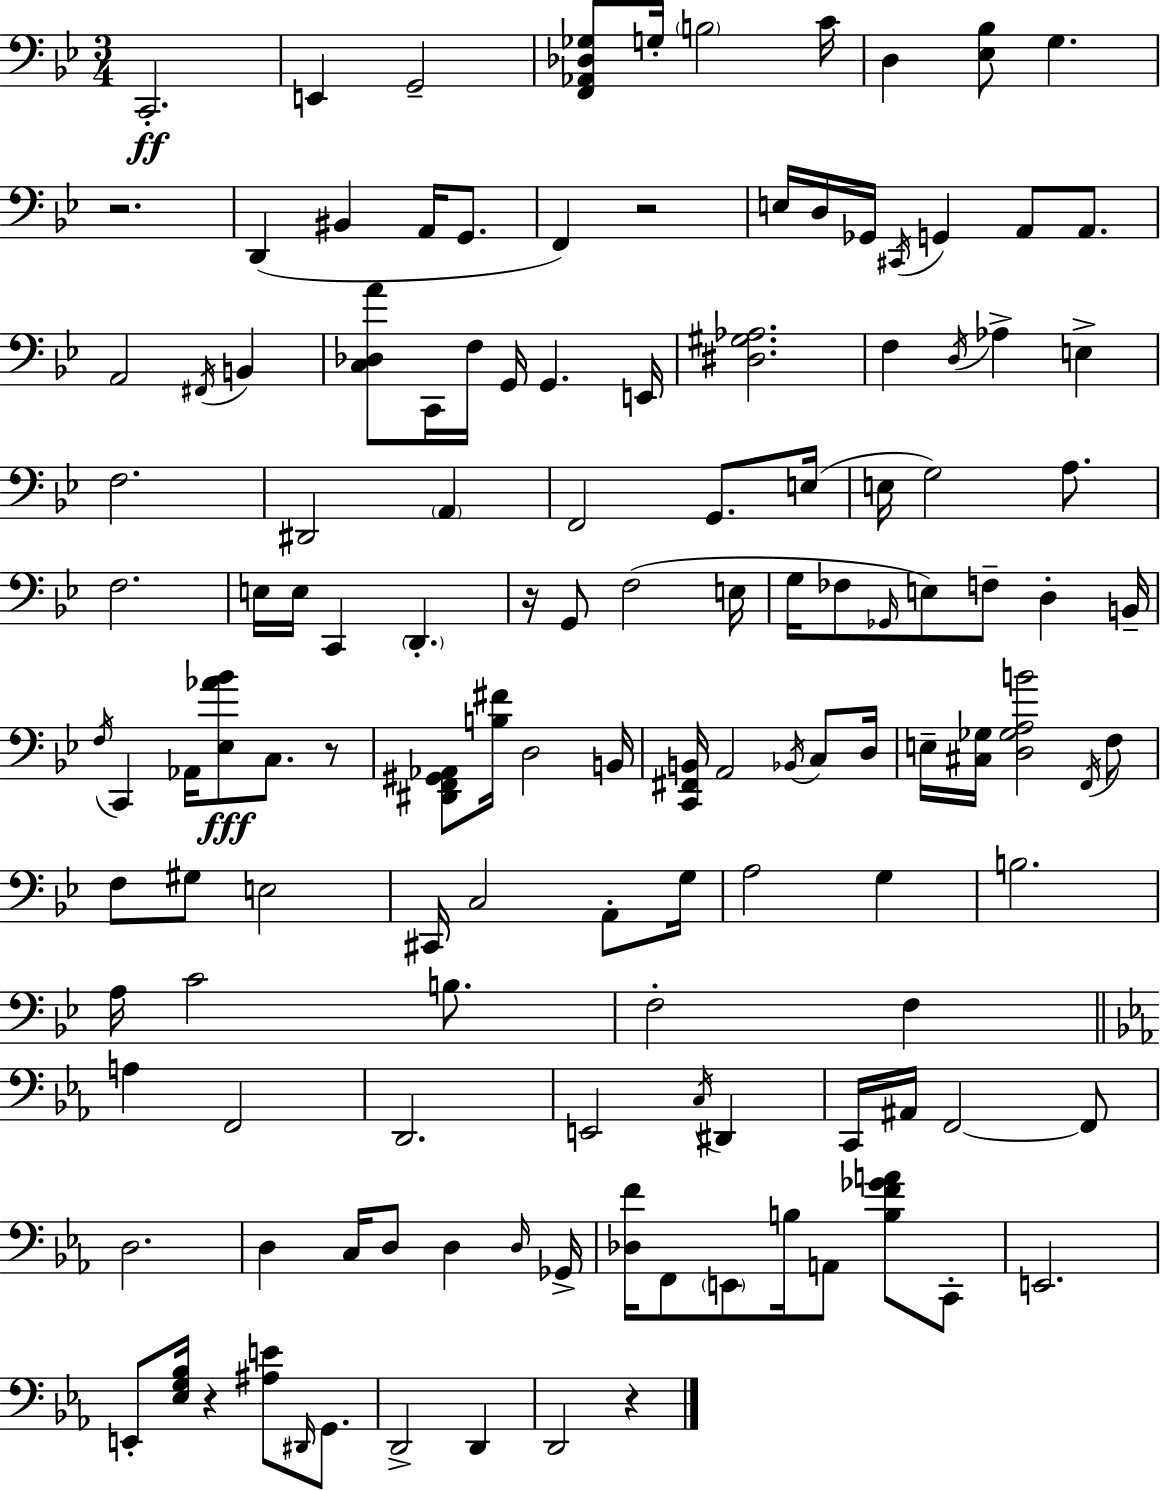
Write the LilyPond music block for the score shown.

{
  \clef bass
  \numericTimeSignature
  \time 3/4
  \key bes \major
  c,2.-.\ff | e,4 g,2-- | <f, aes, des ges>8 g16-. \parenthesize b2 c'16 | d4 <ees bes>8 g4. | \break r2. | d,4( bis,4 a,16 g,8. | f,4) r2 | e16 d16 ges,16 \acciaccatura { cis,16 } g,4 a,8 a,8. | \break a,2 \acciaccatura { fis,16 } b,4 | <c des a'>8 c,16 f16 g,16 g,4. e,16 | <dis gis aes>2. | f4 \acciaccatura { d16 } aes4-> e4-> | \break f2. | dis,2 \parenthesize a,4 | f,2 g,8. e16( | e16 g2) a8. | \break f2. | e16 e16 c,4 \parenthesize d,4.-. | r16 g,8 f2( e16 | g16 fes8 \grace { ges,16 }) e8 f8-- d4-. b,16-- | \break \acciaccatura { f16 } c,4 aes,16 <ees aes' bes'>8\fff c8. r8 | <dis, f, gis, aes,>8 <b fis'>16 d2 b,16 | <c, fis, b,>16 a,2 \acciaccatura { bes,16 } c8 d16 | e16-- <cis ges>16 <d ges a b'>2 \acciaccatura { f,16 } f8 | \break f8 gis8 e2 | cis,16 c2 a,8-. g16 | a2 g4 | b2. | \break a16 c'2 b8. | f2-. f4 | \bar "||" \break \key c \minor a4 f,2 | d,2. | e,2 \acciaccatura { c16 } dis,4 | c,16 ais,16 f,2~ f,8 | \break d2. | d4 c16 d8 d4 \grace { d16 } ges,16-> | <des f'>16 f,8 \parenthesize e,8 b16 a,8 <b f' ges' a'>8 c,8-. | e,2. | \break e,8-. <ees g bes>16 r4 <ais e'>8 \grace { dis,16 } g,8. | d,2-> d,4 | d,2 r4 | \bar "|."
}